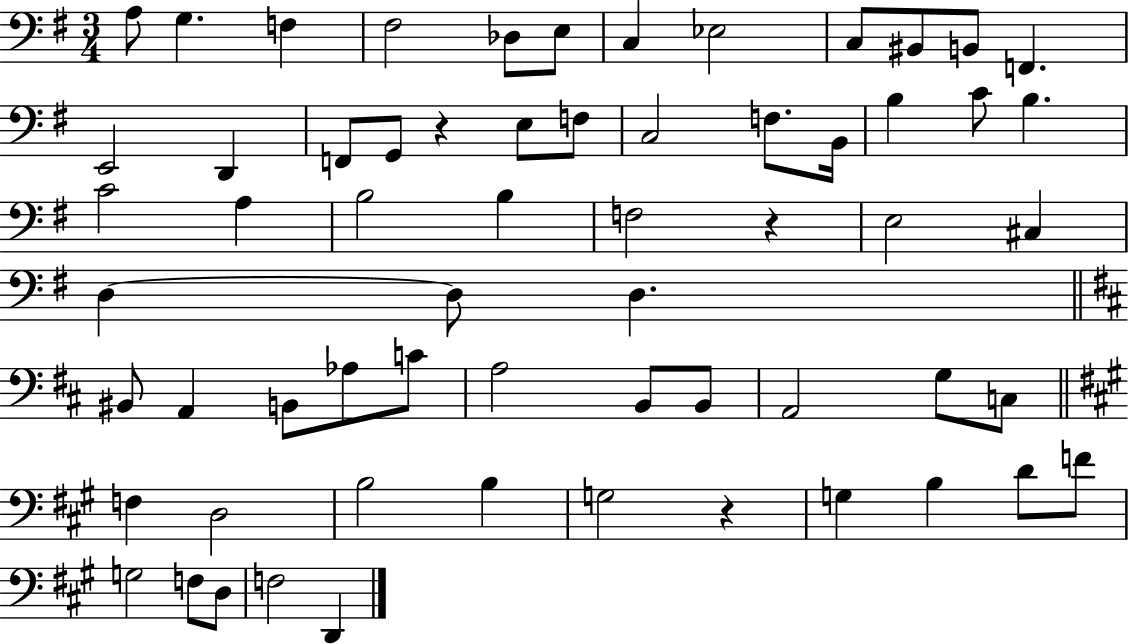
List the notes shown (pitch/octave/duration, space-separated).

A3/e G3/q. F3/q F#3/h Db3/e E3/e C3/q Eb3/h C3/e B#2/e B2/e F2/q. E2/h D2/q F2/e G2/e R/q E3/e F3/e C3/h F3/e. B2/s B3/q C4/e B3/q. C4/h A3/q B3/h B3/q F3/h R/q E3/h C#3/q D3/q D3/e D3/q. B#2/e A2/q B2/e Ab3/e C4/e A3/h B2/e B2/e A2/h G3/e C3/e F3/q D3/h B3/h B3/q G3/h R/q G3/q B3/q D4/e F4/e G3/h F3/e D3/e F3/h D2/q